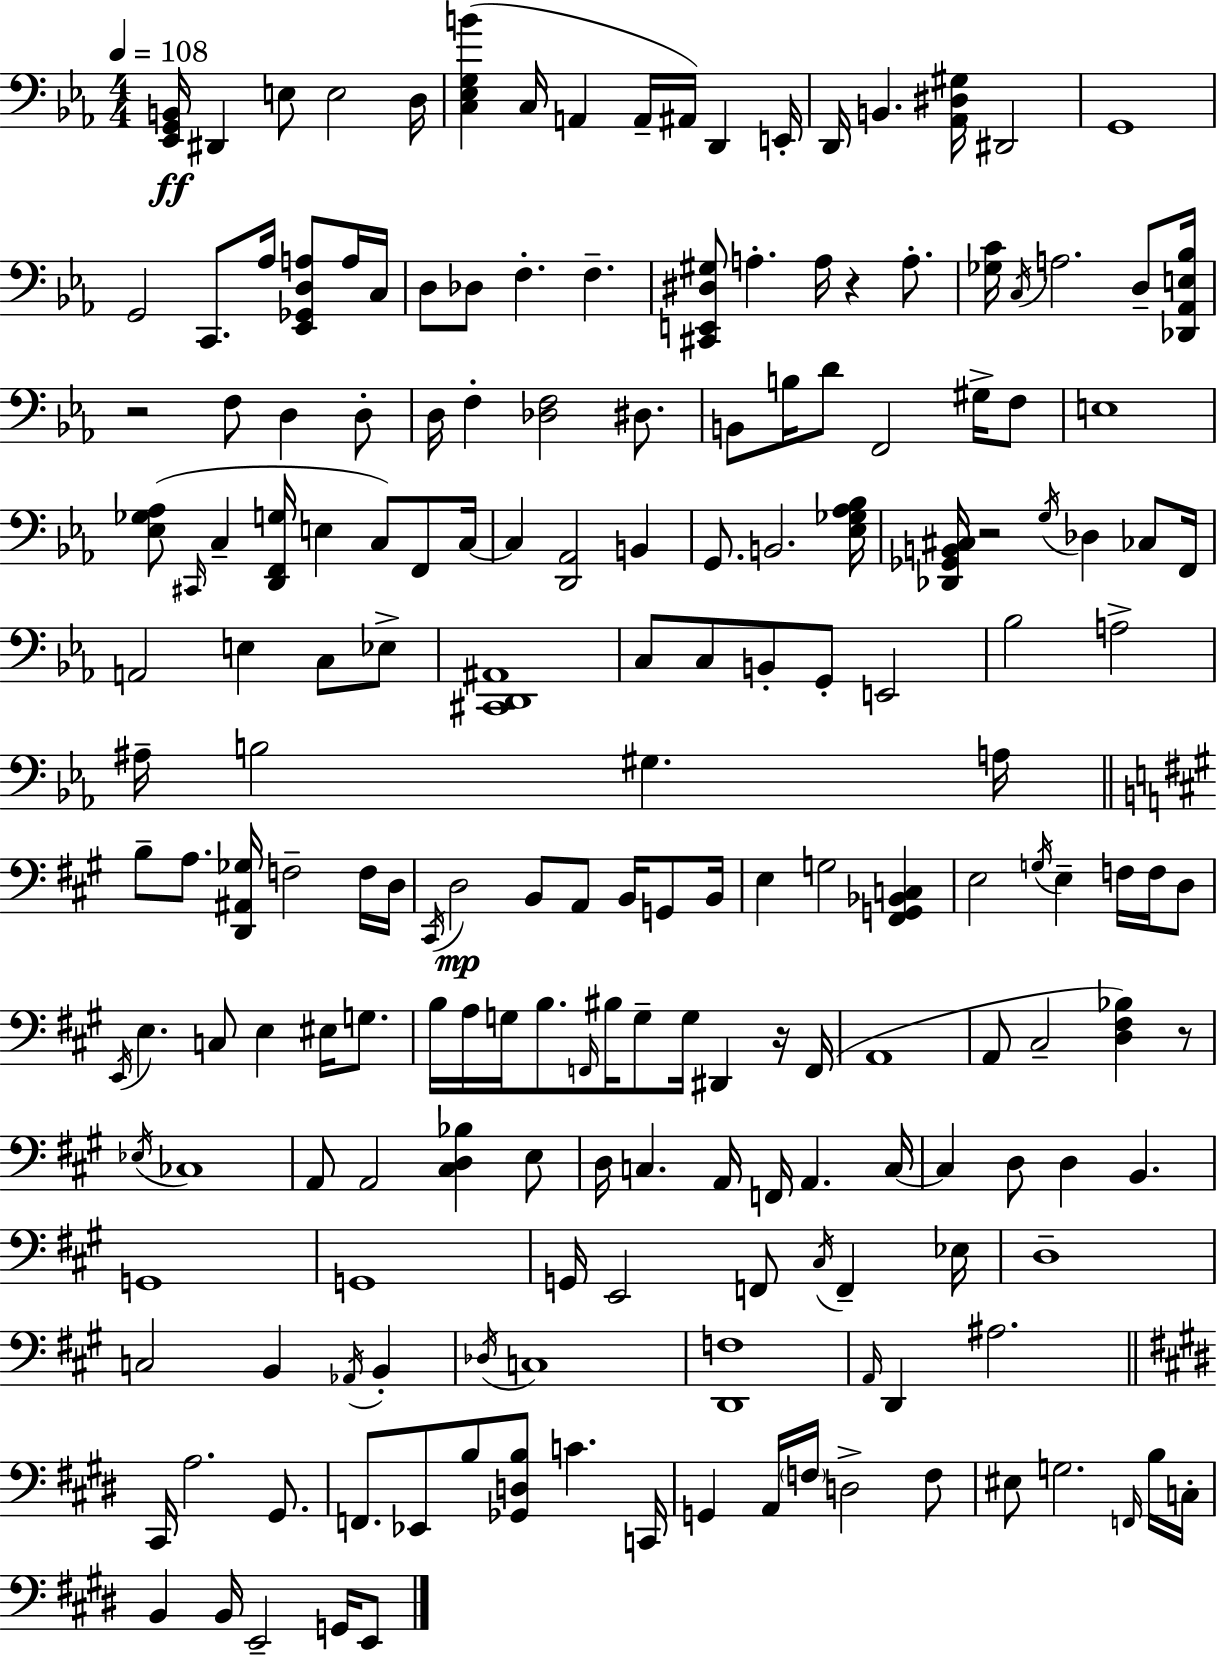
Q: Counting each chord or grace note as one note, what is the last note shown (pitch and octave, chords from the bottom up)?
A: E2